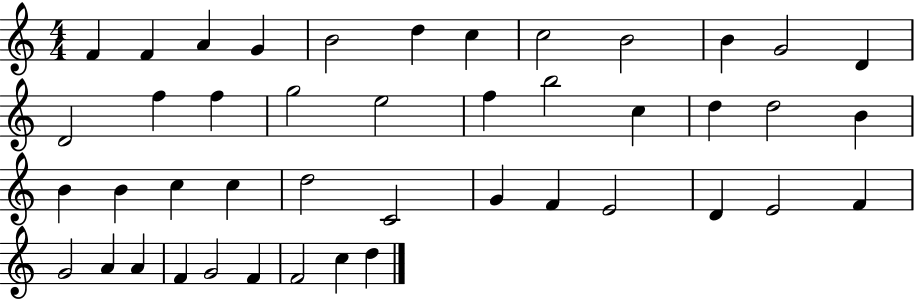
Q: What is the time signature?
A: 4/4